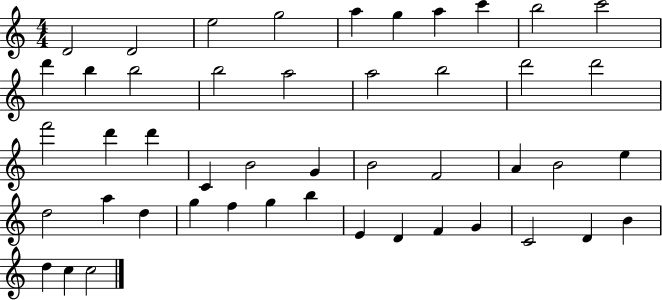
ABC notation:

X:1
T:
M:4/4
L:1/8
K:C
D4 D4 | e4 g4 | a2 g2 a2 c'2 | b4 c'4 |
d'2 b2 b4 | b4 a4 | a4 b4 | d'4 d'4 |
f'4 d'2 d'2 | C2 B4 G2 | B4 F4 | A2 B4 e2 |
d4 a2 d2 | g2 f2 g2 b2 | E2 D2 F2 G2 | C4 D2 B2 |
d2 c2 c4 |]